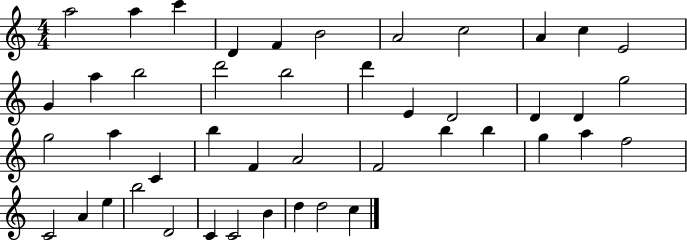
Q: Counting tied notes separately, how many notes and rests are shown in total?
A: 45